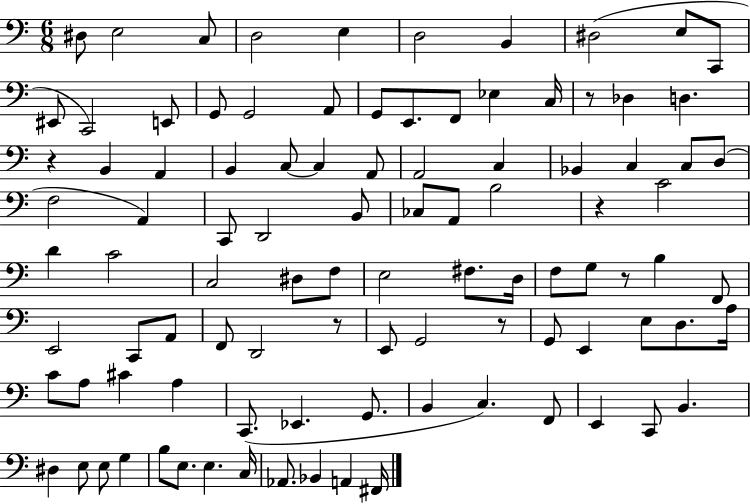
{
  \clef bass
  \numericTimeSignature
  \time 6/8
  \key c \major
  dis8 e2 c8 | d2 e4 | d2 b,4 | dis2( e8 c,8 | \break eis,8 c,2) e,8 | g,8 g,2 a,8 | g,8 e,8. f,8 ees4 c16 | r8 des4 d4. | \break r4 b,4 a,4 | b,4 c8~ c4 a,8 | a,2 c4 | bes,4 c4 c8 d8( | \break f2 a,4) | c,8 d,2 b,8 | ces8 a,8 b2 | r4 c'2 | \break d'4 c'2 | c2 dis8 f8 | e2 fis8. d16 | f8 g8 r8 b4 f,8 | \break e,2 c,8 a,8 | f,8 d,2 r8 | e,8 g,2 r8 | g,8 e,4 e8 d8. a16 | \break c'8 a8 cis'4 a4 | c,8.( ees,4. g,8. | b,4 c4.) f,8 | e,4 c,8 b,4. | \break dis4 e8 e8 g4 | b8 e8. e4. c16 | aes,8. bes,4 a,4 fis,16 | \bar "|."
}